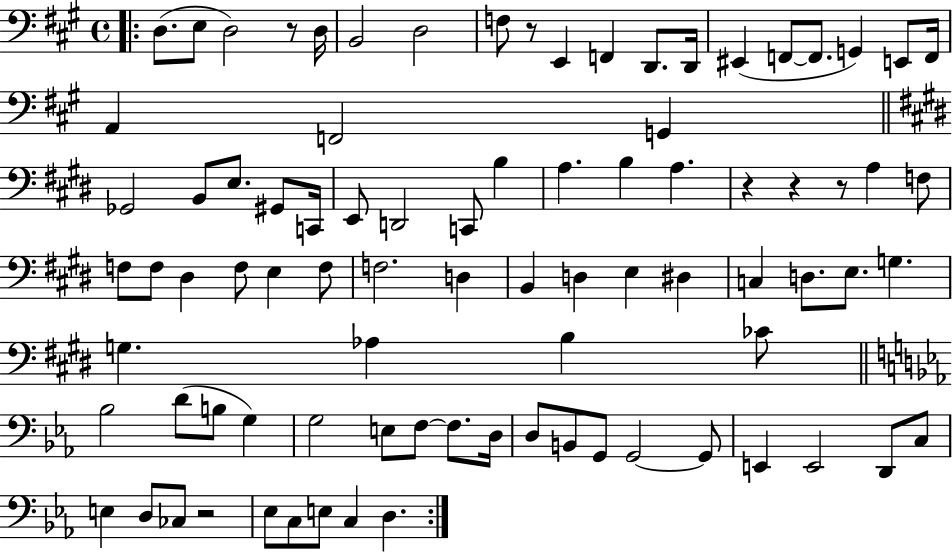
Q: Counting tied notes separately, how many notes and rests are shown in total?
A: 86